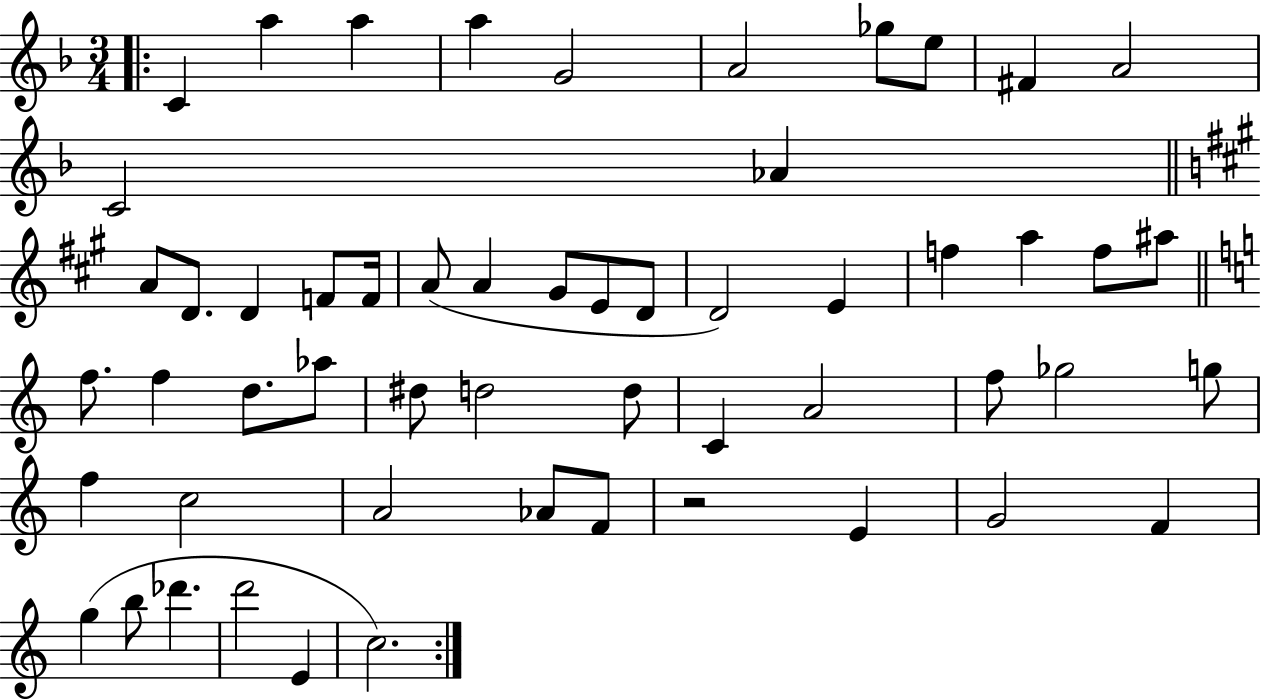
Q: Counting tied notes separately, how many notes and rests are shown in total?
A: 55